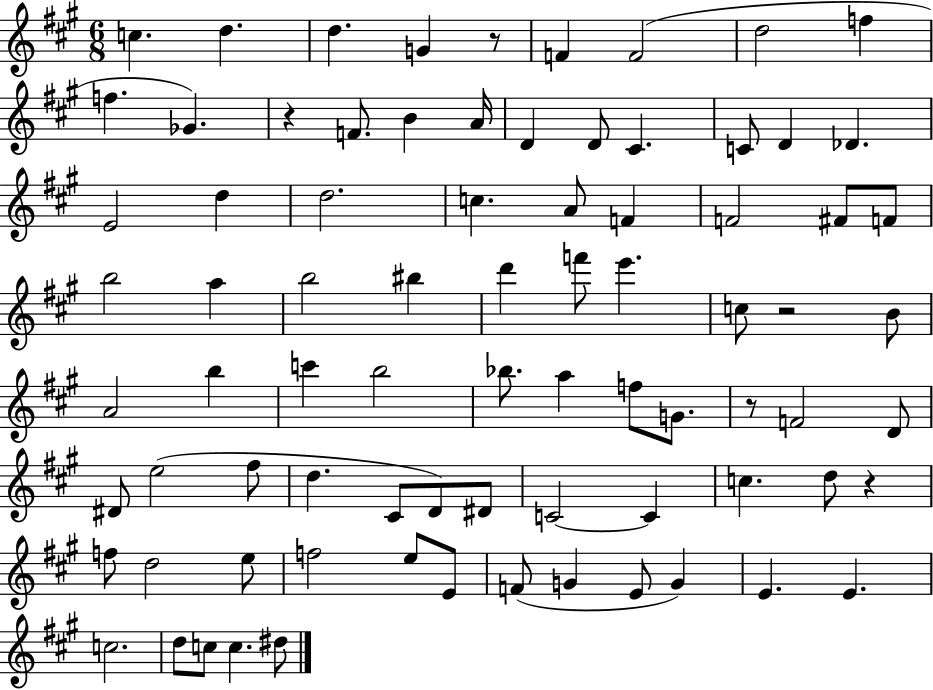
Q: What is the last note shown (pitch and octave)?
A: D#5